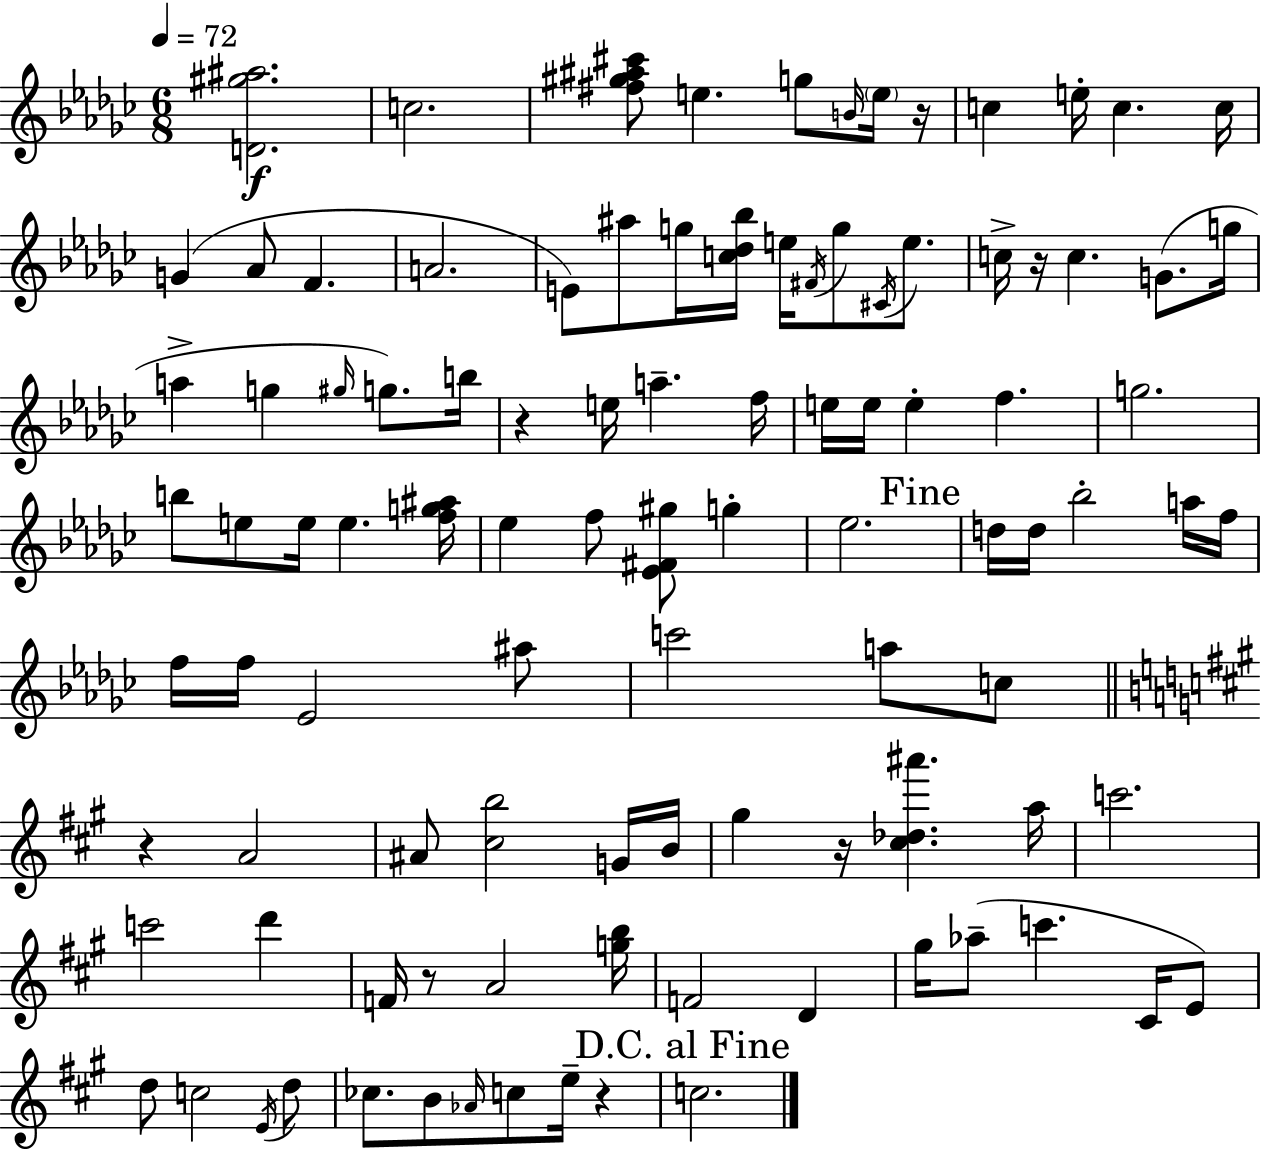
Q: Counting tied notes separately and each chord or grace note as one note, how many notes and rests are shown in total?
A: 101